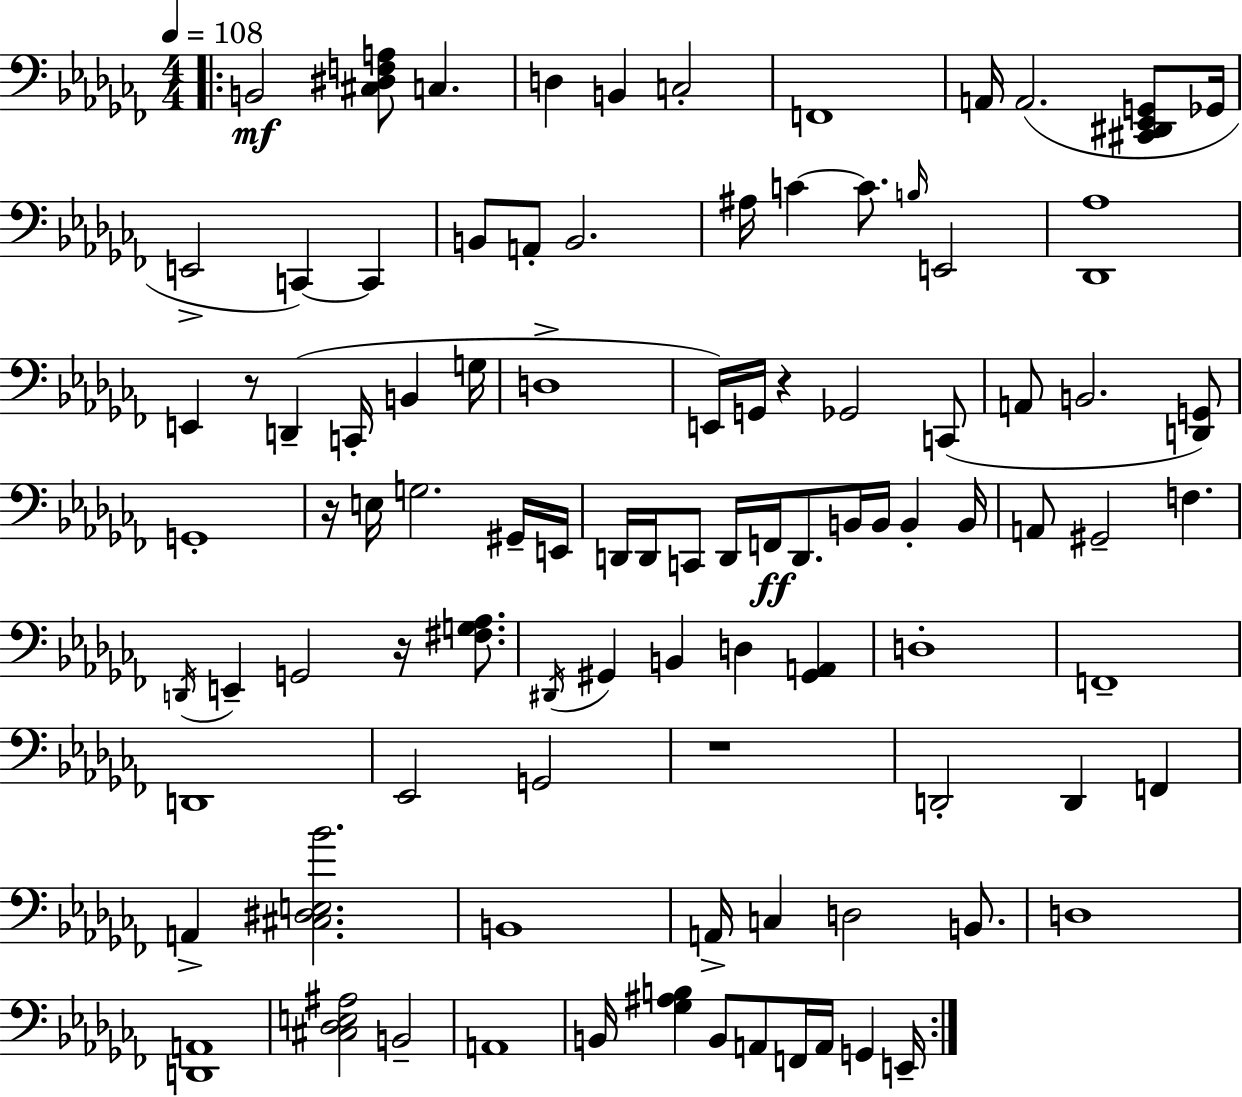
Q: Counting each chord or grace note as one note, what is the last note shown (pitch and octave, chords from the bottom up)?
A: E2